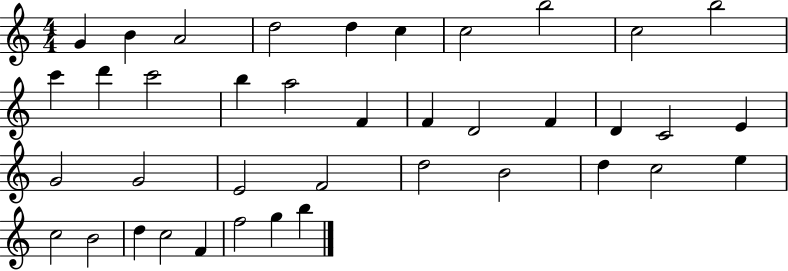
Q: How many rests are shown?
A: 0